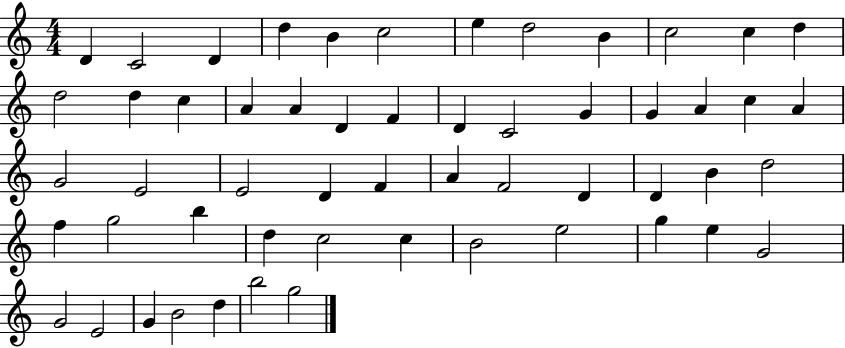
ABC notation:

X:1
T:
M:4/4
L:1/8
K:C
D2 C4 D2 | d2 B2 c4 | e2 d4 B2 | c4 c2 d2 |
d4 d2 c2 | A2 A2 D2 F2 | D2 C4 G2 | G2 A2 c2 A2 |
G4 E4 | E4 D2 F2 | A2 F4 D2 | D2 B2 d4 |
f2 g4 b2 | d2 c4 c2 | B4 e4 | g2 e2 G4 |
G4 E4 | G2 B4 d2 | b4 g4 |]